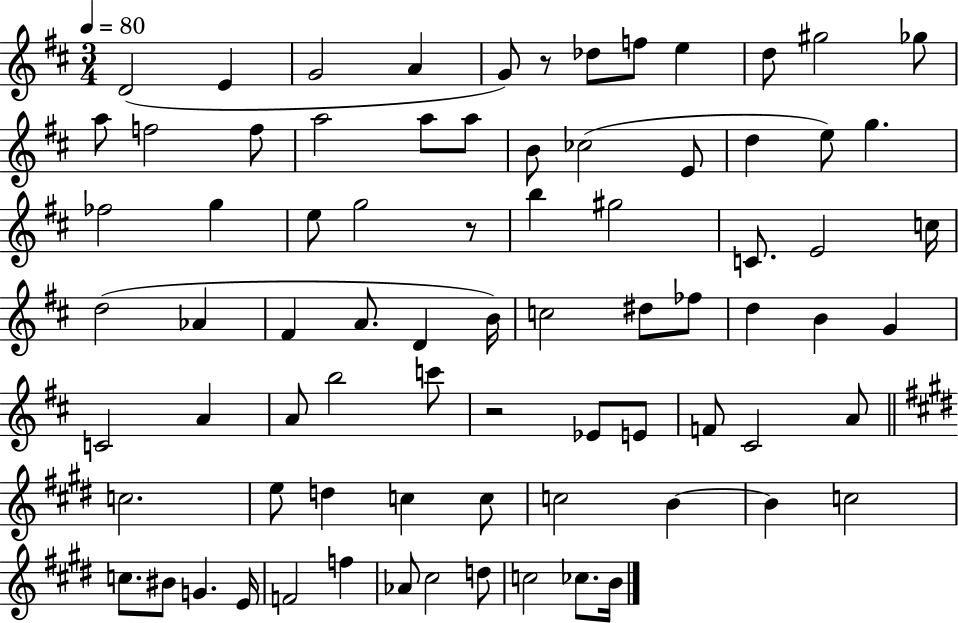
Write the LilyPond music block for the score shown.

{
  \clef treble
  \numericTimeSignature
  \time 3/4
  \key d \major
  \tempo 4 = 80
  d'2( e'4 | g'2 a'4 | g'8) r8 des''8 f''8 e''4 | d''8 gis''2 ges''8 | \break a''8 f''2 f''8 | a''2 a''8 a''8 | b'8 ces''2( e'8 | d''4 e''8) g''4. | \break fes''2 g''4 | e''8 g''2 r8 | b''4 gis''2 | c'8. e'2 c''16 | \break d''2( aes'4 | fis'4 a'8. d'4 b'16) | c''2 dis''8 fes''8 | d''4 b'4 g'4 | \break c'2 a'4 | a'8 b''2 c'''8 | r2 ees'8 e'8 | f'8 cis'2 a'8 | \break \bar "||" \break \key e \major c''2. | e''8 d''4 c''4 c''8 | c''2 b'4~ | b'4 c''2 | \break c''8. bis'8 g'4. e'16 | f'2 f''4 | aes'8 cis''2 d''8 | c''2 ces''8. b'16 | \break \bar "|."
}